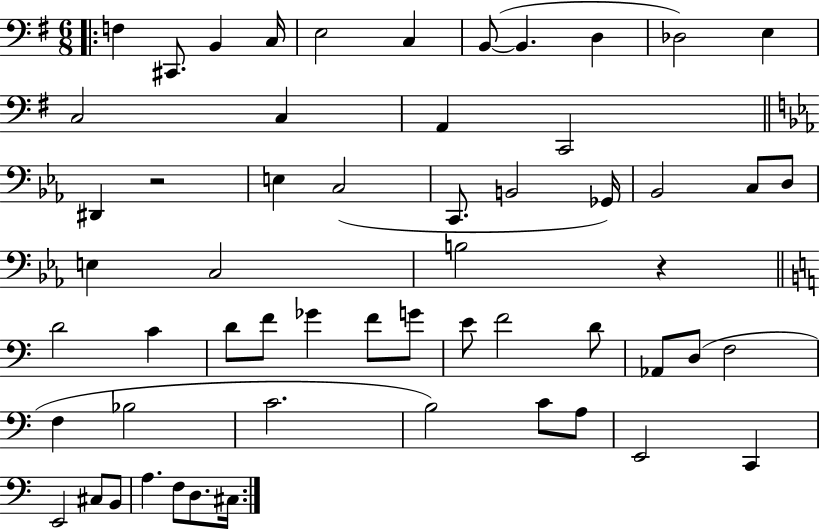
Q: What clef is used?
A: bass